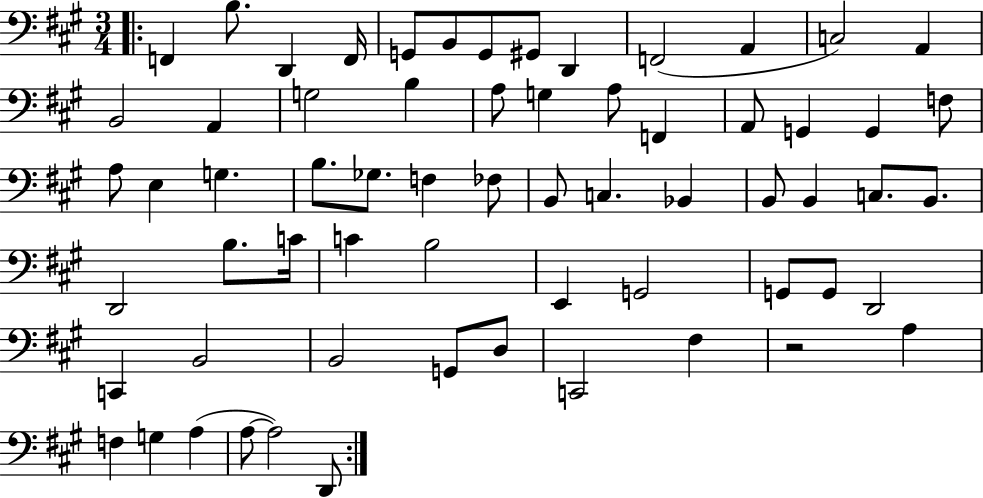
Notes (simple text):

F2/q B3/e. D2/q F2/s G2/e B2/e G2/e G#2/e D2/q F2/h A2/q C3/h A2/q B2/h A2/q G3/h B3/q A3/e G3/q A3/e F2/q A2/e G2/q G2/q F3/e A3/e E3/q G3/q. B3/e. Gb3/e. F3/q Fb3/e B2/e C3/q. Bb2/q B2/e B2/q C3/e. B2/e. D2/h B3/e. C4/s C4/q B3/h E2/q G2/h G2/e G2/e D2/h C2/q B2/h B2/h G2/e D3/e C2/h F#3/q R/h A3/q F3/q G3/q A3/q A3/e A3/h D2/e